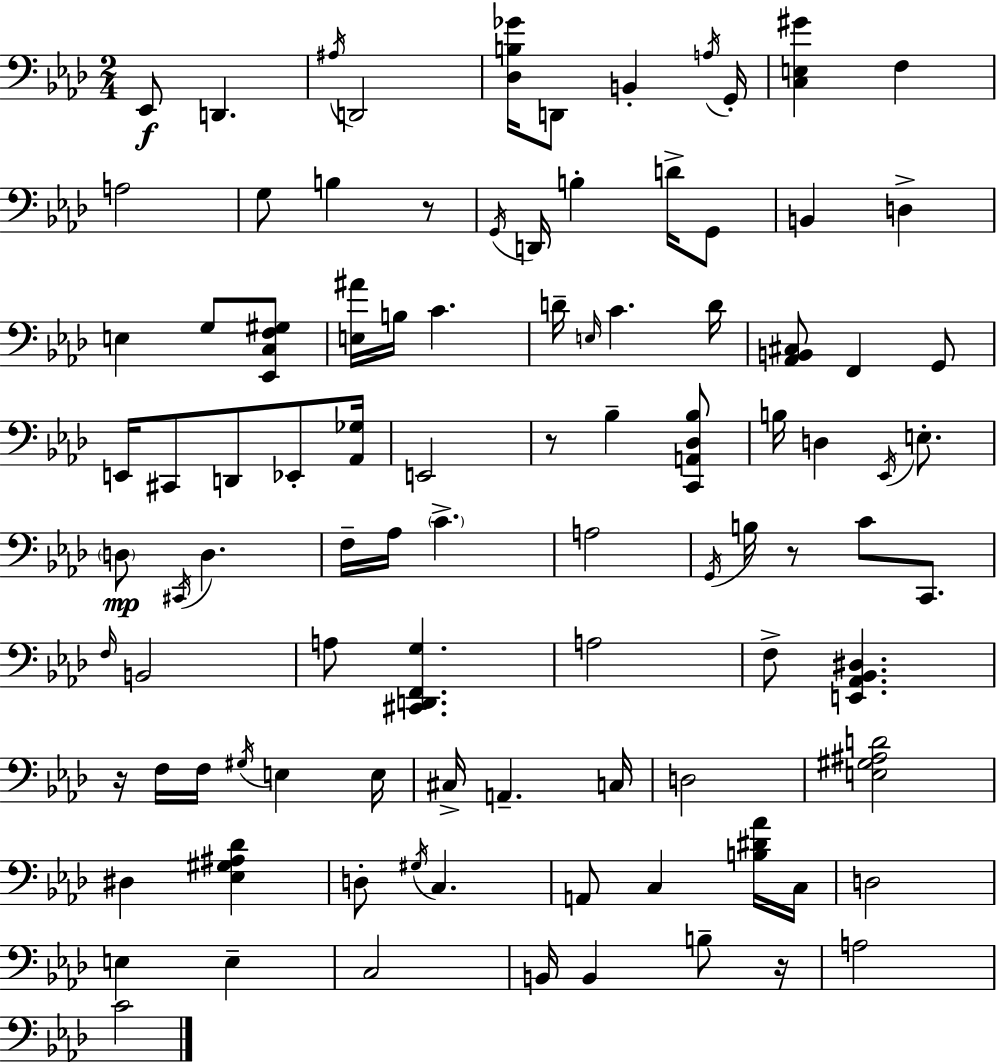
Eb2/e D2/q. {A#3/s} D2/h [Db3,B3,Gb4]/s D2/e B2/q {A3/s} G2/s [C3,E3,G#4]/q F3/q A3/h G3/e B3/q R/e {G2/s} D2/s B3/q D4/s G2/e B2/q D3/q E3/q G3/e [Eb2,C3,F3,G#3]/e [E3,A#4]/s B3/s C4/q. D4/s {E3/s} C4/q. D4/s [Ab2,B2,C#3]/e F2/q G2/e E2/s C#2/e D2/e Eb2/e [Ab2,Gb3]/s E2/h R/e Bb3/q [C2,A2,Db3,Bb3]/e B3/s D3/q {Eb2/s} E3/e. D3/e {C#2/s} D3/q. F3/s Ab3/s C4/q. A3/h {G2/s} B3/s R/e C4/e C2/e. {F3/s} B2/h A3/e [C#2,D2,F2,G3]/q. A3/h F3/e [E2,Ab2,Bb2,D#3]/q. R/s F3/s F3/s {G#3/s} E3/q E3/s C#3/s A2/q. C3/s D3/h [E3,G#3,A#3,D4]/h D#3/q [Eb3,G#3,A#3,Db4]/q D3/e {G#3/s} C3/q. A2/e C3/q [B3,D#4,Ab4]/s C3/s D3/h E3/q E3/q C3/h B2/s B2/q B3/e R/s A3/h C4/h